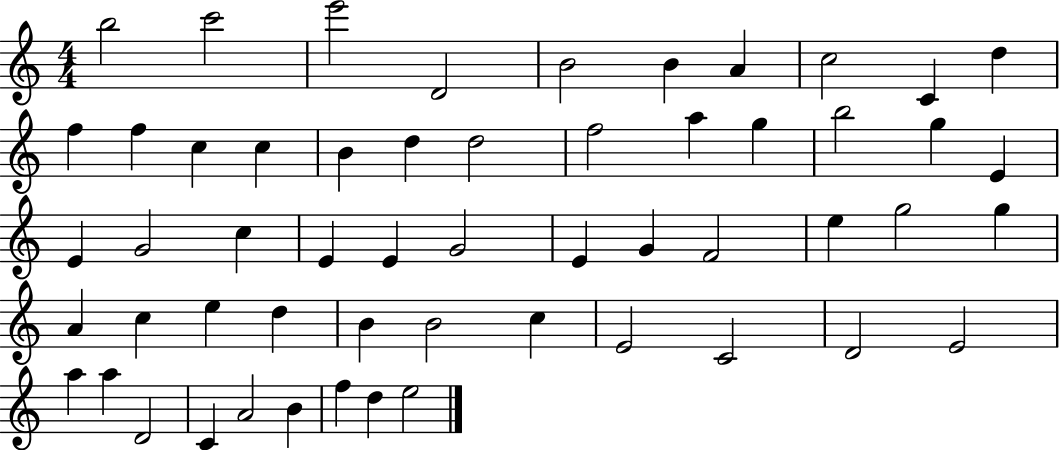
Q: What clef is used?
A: treble